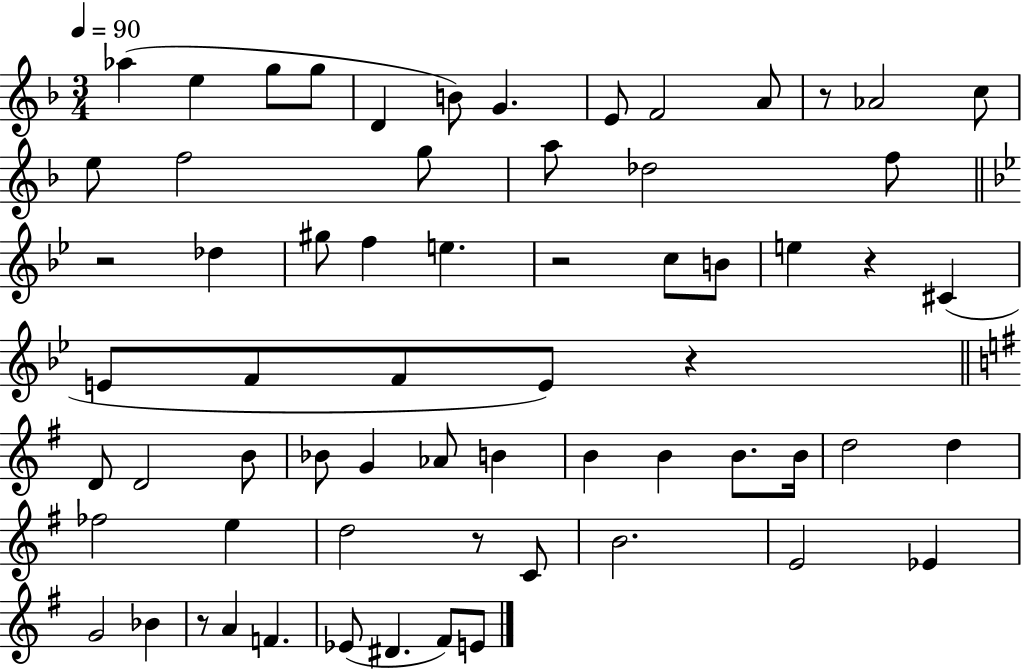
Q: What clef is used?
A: treble